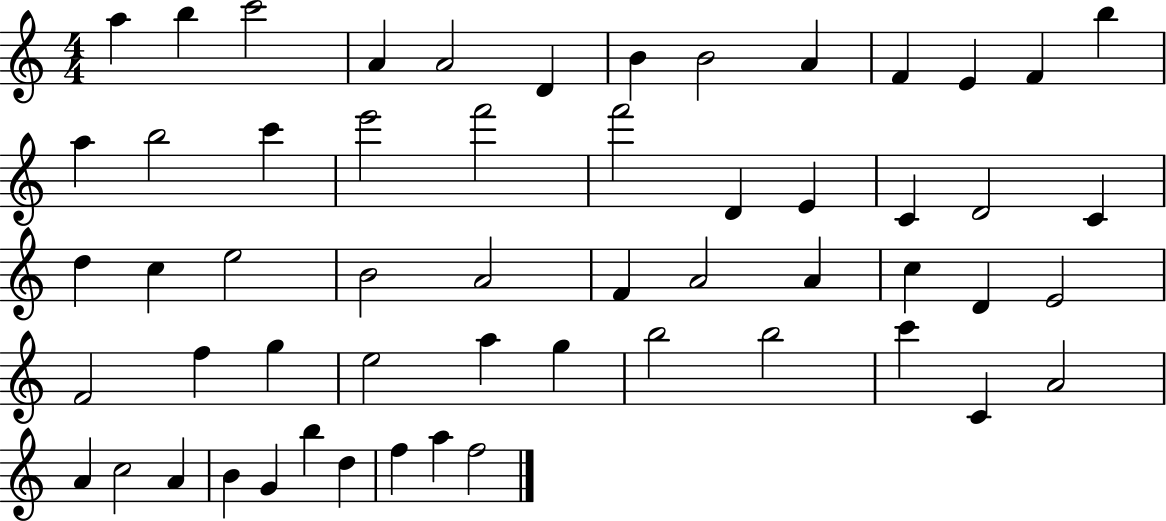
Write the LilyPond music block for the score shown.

{
  \clef treble
  \numericTimeSignature
  \time 4/4
  \key c \major
  a''4 b''4 c'''2 | a'4 a'2 d'4 | b'4 b'2 a'4 | f'4 e'4 f'4 b''4 | \break a''4 b''2 c'''4 | e'''2 f'''2 | f'''2 d'4 e'4 | c'4 d'2 c'4 | \break d''4 c''4 e''2 | b'2 a'2 | f'4 a'2 a'4 | c''4 d'4 e'2 | \break f'2 f''4 g''4 | e''2 a''4 g''4 | b''2 b''2 | c'''4 c'4 a'2 | \break a'4 c''2 a'4 | b'4 g'4 b''4 d''4 | f''4 a''4 f''2 | \bar "|."
}